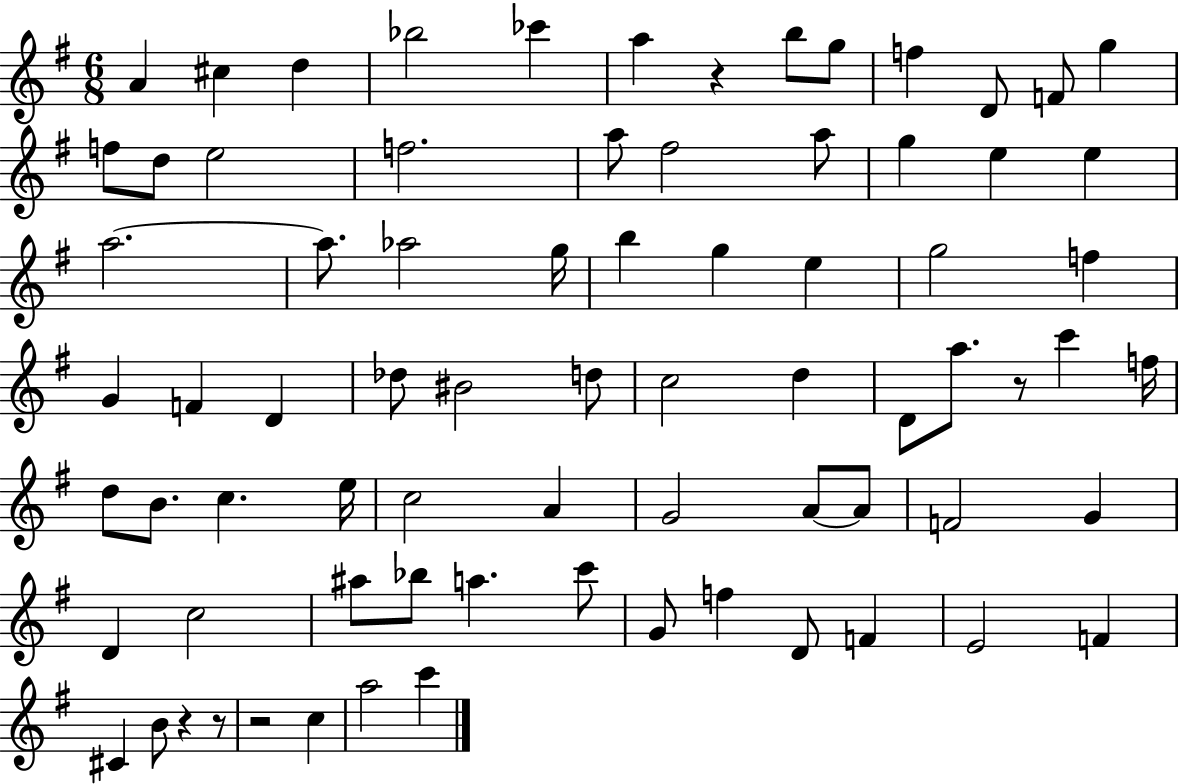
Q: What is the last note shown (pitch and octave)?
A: C6